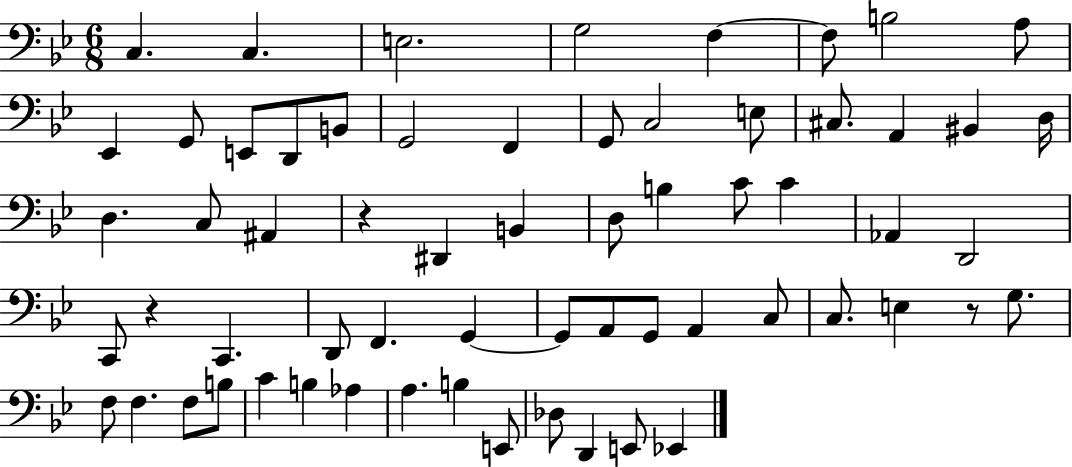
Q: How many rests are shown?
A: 3